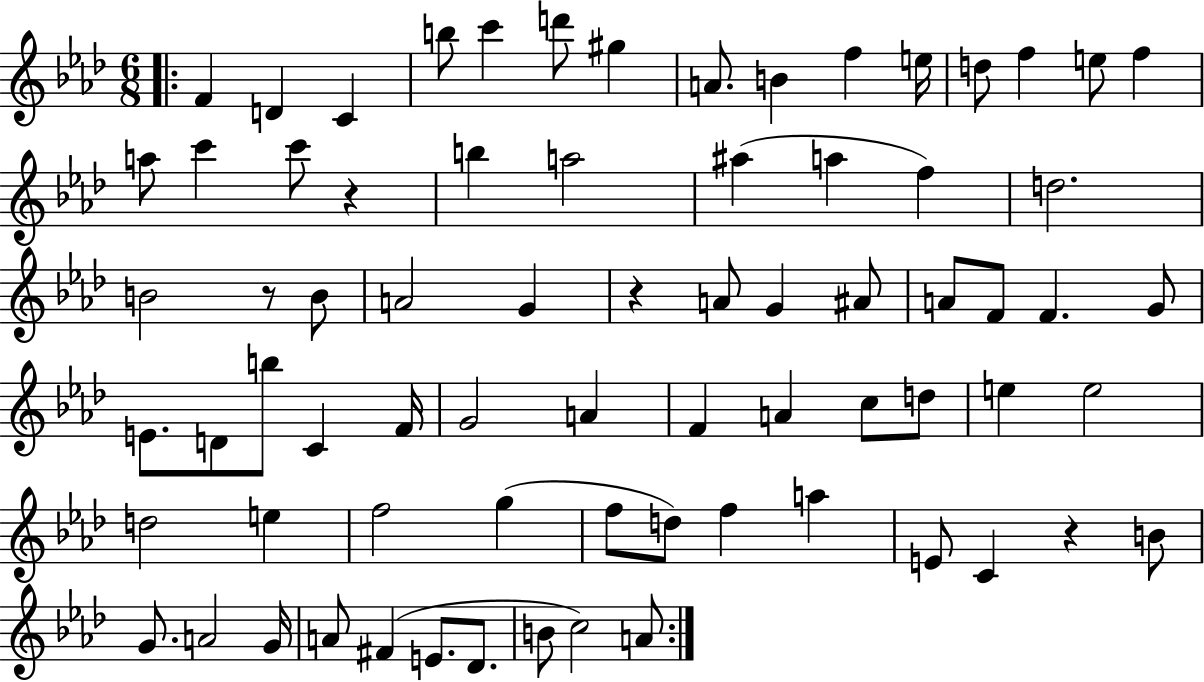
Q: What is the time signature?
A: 6/8